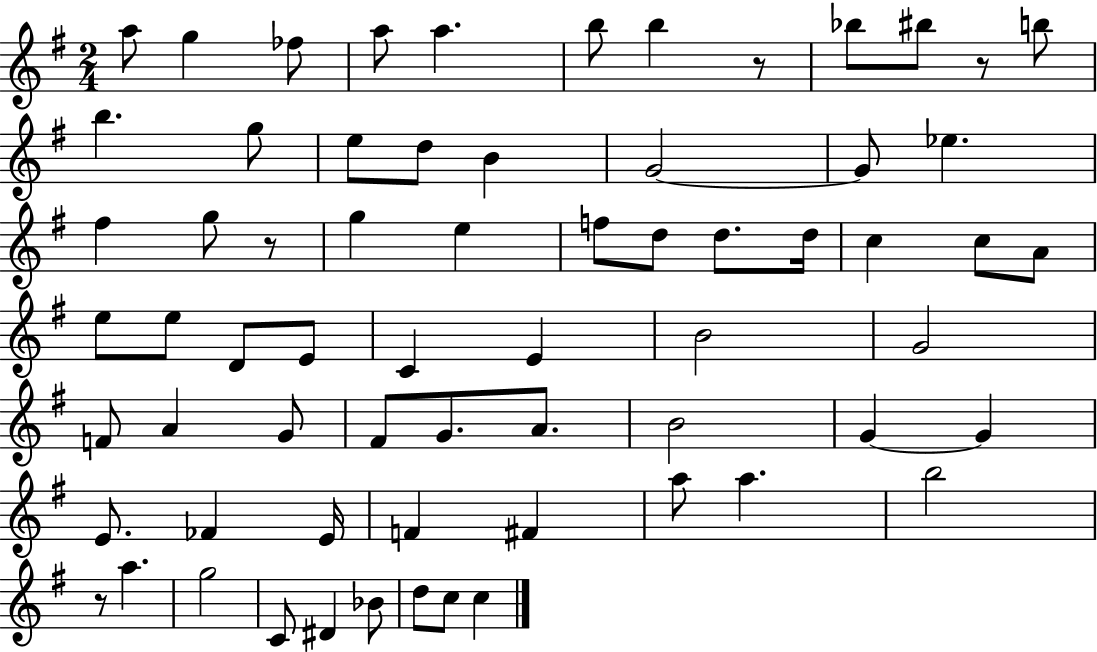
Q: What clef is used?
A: treble